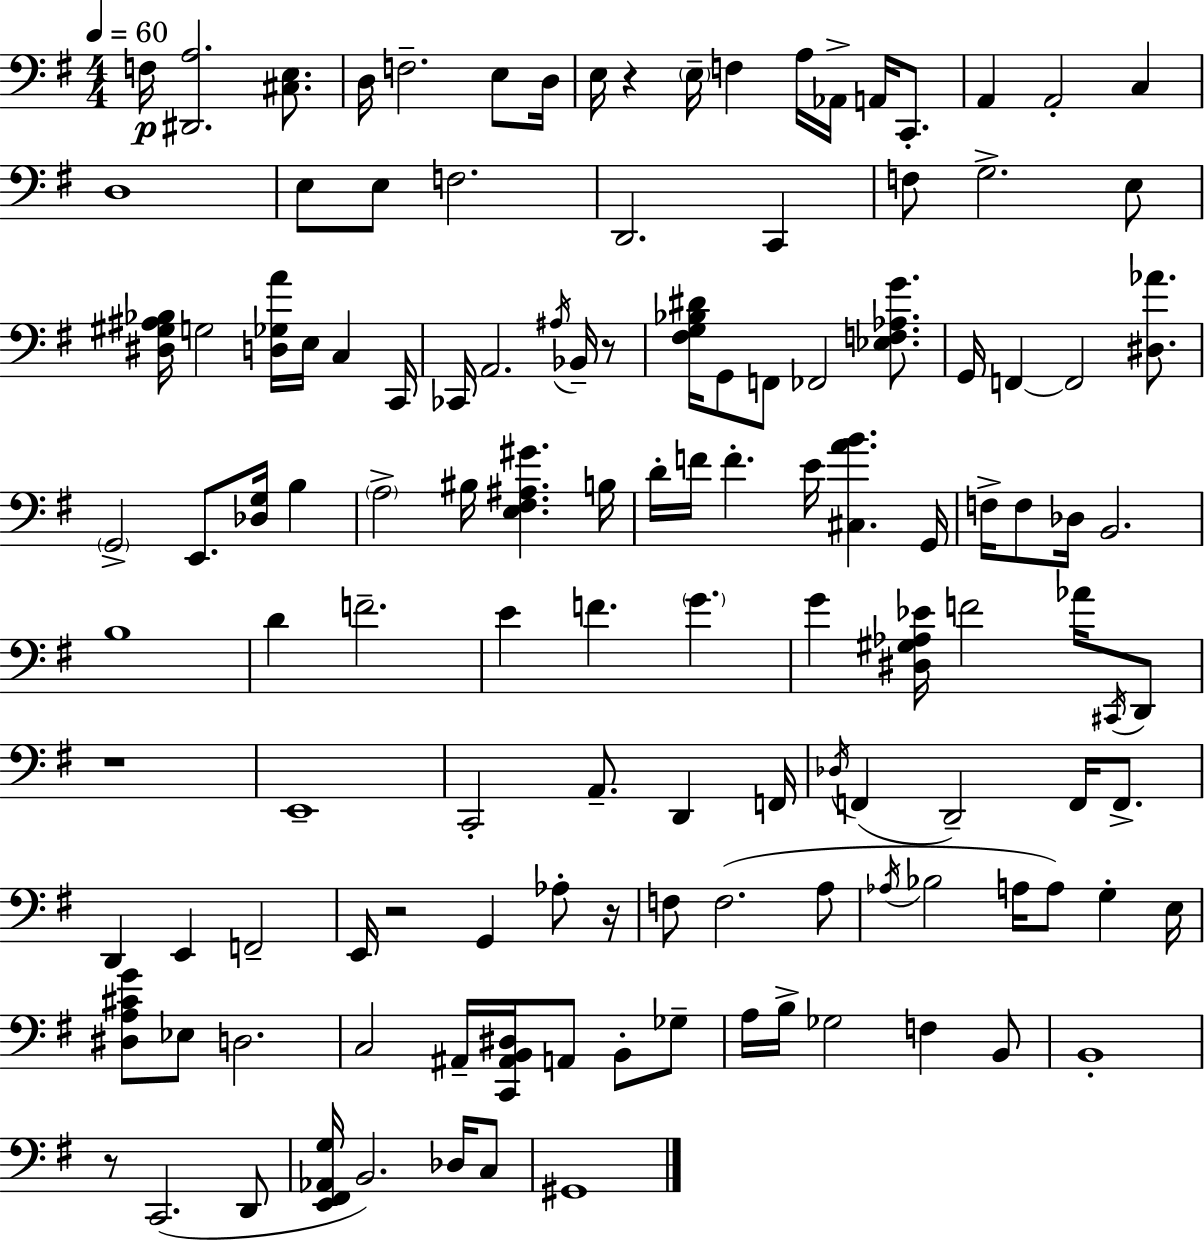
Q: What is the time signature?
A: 4/4